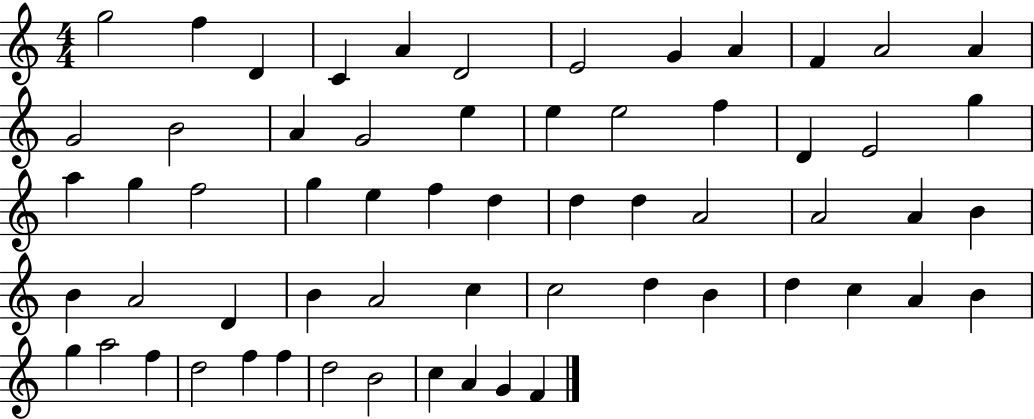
X:1
T:
M:4/4
L:1/8
K:C
g4 f2 D2 | C2 A2 D4 | E4 G2 A2 | F2 A4 A2 |
G4 B4 | A2 G4 e2 | e2 e4 f2 | D2 E4 g2 |
a2 g2 f4 | g2 e2 f2 d2 | d2 d2 A4 | A4 A2 B2 |
B2 A4 D2 | B2 A4 c2 | c4 d2 B2 | d2 c2 A2 B2 |
g2 a4 f2 | d4 f2 f2 | d4 B4 | c2 A2 G2 F2 |]